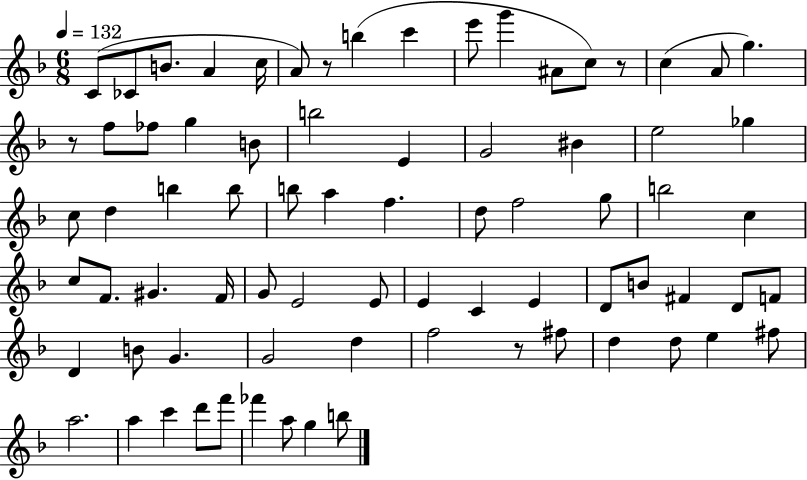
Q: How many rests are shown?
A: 4